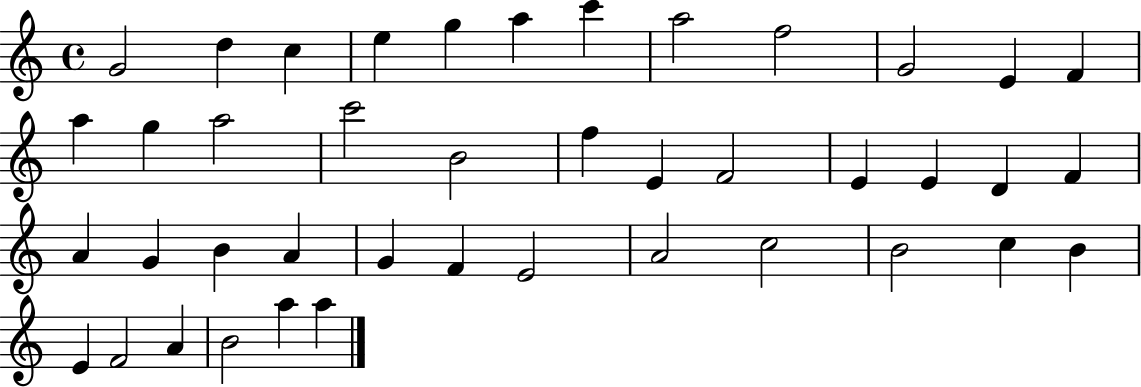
G4/h D5/q C5/q E5/q G5/q A5/q C6/q A5/h F5/h G4/h E4/q F4/q A5/q G5/q A5/h C6/h B4/h F5/q E4/q F4/h E4/q E4/q D4/q F4/q A4/q G4/q B4/q A4/q G4/q F4/q E4/h A4/h C5/h B4/h C5/q B4/q E4/q F4/h A4/q B4/h A5/q A5/q